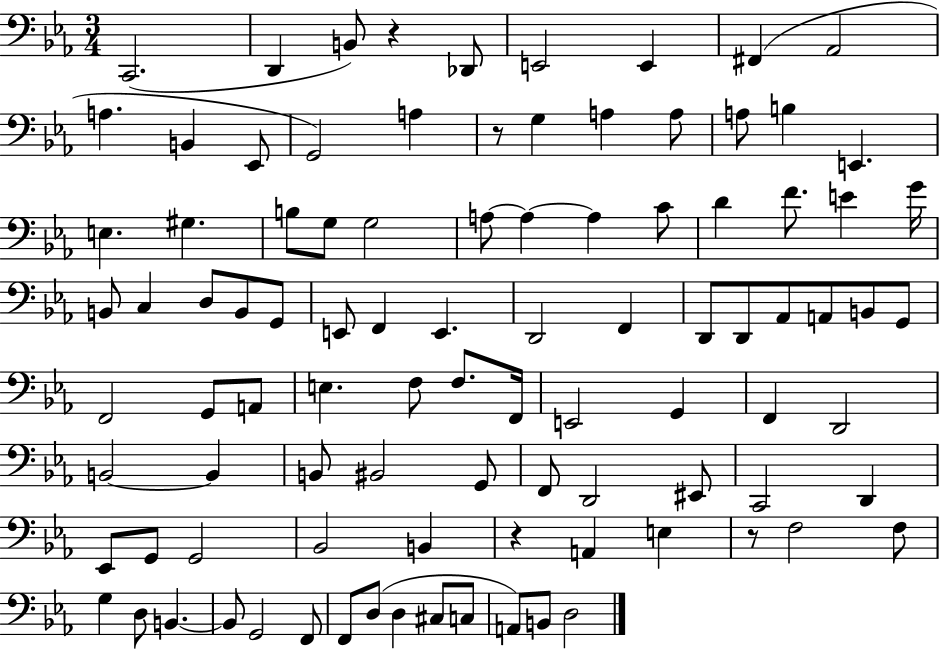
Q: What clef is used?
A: bass